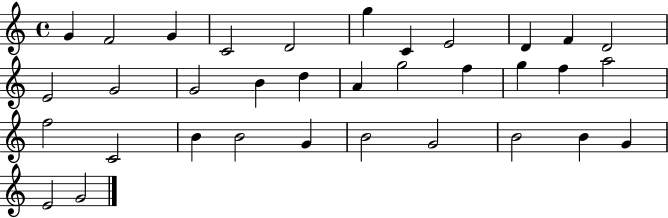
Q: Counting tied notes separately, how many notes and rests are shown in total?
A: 34